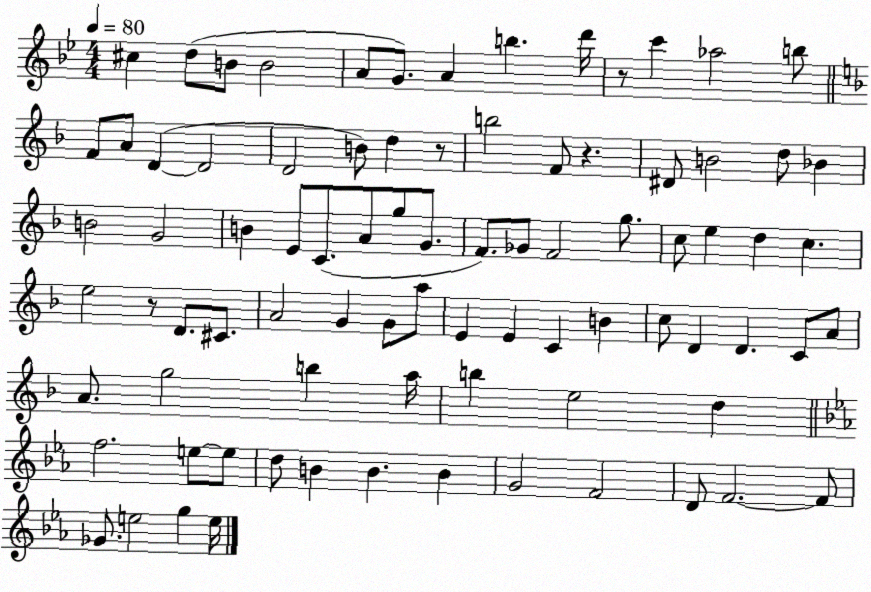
X:1
T:
M:4/4
L:1/8
Q:1/4=80
K:Bb
^c2 (d =B =B4 | A G3/2) A2 =b3 d'/2 | z c'2 _a4 =b ||
K:Dm
F A (D2- D4 | D4 =B) d2 z | =b4 F z3 | ^D =B4 =d _B2 |
=B4 G4 | =B2 E (C3/2 A g G3/2 | F3/2) _G F4 =g3/2 | c e2 d2 c3 |
e4 z D3/2 ^C3/2 | A4 G2 G a | E2 E2 C2 =B2 | c D2 D3 C A |
A3/2 g4 =b2 a/2 | =b2 e4 d2 ||
K:Cm
f6 =e- =e | d =B2 =B3 =B2 | G4 F4 | D F6- F |
_G3/2 =e4 =g2 =e/2 |]